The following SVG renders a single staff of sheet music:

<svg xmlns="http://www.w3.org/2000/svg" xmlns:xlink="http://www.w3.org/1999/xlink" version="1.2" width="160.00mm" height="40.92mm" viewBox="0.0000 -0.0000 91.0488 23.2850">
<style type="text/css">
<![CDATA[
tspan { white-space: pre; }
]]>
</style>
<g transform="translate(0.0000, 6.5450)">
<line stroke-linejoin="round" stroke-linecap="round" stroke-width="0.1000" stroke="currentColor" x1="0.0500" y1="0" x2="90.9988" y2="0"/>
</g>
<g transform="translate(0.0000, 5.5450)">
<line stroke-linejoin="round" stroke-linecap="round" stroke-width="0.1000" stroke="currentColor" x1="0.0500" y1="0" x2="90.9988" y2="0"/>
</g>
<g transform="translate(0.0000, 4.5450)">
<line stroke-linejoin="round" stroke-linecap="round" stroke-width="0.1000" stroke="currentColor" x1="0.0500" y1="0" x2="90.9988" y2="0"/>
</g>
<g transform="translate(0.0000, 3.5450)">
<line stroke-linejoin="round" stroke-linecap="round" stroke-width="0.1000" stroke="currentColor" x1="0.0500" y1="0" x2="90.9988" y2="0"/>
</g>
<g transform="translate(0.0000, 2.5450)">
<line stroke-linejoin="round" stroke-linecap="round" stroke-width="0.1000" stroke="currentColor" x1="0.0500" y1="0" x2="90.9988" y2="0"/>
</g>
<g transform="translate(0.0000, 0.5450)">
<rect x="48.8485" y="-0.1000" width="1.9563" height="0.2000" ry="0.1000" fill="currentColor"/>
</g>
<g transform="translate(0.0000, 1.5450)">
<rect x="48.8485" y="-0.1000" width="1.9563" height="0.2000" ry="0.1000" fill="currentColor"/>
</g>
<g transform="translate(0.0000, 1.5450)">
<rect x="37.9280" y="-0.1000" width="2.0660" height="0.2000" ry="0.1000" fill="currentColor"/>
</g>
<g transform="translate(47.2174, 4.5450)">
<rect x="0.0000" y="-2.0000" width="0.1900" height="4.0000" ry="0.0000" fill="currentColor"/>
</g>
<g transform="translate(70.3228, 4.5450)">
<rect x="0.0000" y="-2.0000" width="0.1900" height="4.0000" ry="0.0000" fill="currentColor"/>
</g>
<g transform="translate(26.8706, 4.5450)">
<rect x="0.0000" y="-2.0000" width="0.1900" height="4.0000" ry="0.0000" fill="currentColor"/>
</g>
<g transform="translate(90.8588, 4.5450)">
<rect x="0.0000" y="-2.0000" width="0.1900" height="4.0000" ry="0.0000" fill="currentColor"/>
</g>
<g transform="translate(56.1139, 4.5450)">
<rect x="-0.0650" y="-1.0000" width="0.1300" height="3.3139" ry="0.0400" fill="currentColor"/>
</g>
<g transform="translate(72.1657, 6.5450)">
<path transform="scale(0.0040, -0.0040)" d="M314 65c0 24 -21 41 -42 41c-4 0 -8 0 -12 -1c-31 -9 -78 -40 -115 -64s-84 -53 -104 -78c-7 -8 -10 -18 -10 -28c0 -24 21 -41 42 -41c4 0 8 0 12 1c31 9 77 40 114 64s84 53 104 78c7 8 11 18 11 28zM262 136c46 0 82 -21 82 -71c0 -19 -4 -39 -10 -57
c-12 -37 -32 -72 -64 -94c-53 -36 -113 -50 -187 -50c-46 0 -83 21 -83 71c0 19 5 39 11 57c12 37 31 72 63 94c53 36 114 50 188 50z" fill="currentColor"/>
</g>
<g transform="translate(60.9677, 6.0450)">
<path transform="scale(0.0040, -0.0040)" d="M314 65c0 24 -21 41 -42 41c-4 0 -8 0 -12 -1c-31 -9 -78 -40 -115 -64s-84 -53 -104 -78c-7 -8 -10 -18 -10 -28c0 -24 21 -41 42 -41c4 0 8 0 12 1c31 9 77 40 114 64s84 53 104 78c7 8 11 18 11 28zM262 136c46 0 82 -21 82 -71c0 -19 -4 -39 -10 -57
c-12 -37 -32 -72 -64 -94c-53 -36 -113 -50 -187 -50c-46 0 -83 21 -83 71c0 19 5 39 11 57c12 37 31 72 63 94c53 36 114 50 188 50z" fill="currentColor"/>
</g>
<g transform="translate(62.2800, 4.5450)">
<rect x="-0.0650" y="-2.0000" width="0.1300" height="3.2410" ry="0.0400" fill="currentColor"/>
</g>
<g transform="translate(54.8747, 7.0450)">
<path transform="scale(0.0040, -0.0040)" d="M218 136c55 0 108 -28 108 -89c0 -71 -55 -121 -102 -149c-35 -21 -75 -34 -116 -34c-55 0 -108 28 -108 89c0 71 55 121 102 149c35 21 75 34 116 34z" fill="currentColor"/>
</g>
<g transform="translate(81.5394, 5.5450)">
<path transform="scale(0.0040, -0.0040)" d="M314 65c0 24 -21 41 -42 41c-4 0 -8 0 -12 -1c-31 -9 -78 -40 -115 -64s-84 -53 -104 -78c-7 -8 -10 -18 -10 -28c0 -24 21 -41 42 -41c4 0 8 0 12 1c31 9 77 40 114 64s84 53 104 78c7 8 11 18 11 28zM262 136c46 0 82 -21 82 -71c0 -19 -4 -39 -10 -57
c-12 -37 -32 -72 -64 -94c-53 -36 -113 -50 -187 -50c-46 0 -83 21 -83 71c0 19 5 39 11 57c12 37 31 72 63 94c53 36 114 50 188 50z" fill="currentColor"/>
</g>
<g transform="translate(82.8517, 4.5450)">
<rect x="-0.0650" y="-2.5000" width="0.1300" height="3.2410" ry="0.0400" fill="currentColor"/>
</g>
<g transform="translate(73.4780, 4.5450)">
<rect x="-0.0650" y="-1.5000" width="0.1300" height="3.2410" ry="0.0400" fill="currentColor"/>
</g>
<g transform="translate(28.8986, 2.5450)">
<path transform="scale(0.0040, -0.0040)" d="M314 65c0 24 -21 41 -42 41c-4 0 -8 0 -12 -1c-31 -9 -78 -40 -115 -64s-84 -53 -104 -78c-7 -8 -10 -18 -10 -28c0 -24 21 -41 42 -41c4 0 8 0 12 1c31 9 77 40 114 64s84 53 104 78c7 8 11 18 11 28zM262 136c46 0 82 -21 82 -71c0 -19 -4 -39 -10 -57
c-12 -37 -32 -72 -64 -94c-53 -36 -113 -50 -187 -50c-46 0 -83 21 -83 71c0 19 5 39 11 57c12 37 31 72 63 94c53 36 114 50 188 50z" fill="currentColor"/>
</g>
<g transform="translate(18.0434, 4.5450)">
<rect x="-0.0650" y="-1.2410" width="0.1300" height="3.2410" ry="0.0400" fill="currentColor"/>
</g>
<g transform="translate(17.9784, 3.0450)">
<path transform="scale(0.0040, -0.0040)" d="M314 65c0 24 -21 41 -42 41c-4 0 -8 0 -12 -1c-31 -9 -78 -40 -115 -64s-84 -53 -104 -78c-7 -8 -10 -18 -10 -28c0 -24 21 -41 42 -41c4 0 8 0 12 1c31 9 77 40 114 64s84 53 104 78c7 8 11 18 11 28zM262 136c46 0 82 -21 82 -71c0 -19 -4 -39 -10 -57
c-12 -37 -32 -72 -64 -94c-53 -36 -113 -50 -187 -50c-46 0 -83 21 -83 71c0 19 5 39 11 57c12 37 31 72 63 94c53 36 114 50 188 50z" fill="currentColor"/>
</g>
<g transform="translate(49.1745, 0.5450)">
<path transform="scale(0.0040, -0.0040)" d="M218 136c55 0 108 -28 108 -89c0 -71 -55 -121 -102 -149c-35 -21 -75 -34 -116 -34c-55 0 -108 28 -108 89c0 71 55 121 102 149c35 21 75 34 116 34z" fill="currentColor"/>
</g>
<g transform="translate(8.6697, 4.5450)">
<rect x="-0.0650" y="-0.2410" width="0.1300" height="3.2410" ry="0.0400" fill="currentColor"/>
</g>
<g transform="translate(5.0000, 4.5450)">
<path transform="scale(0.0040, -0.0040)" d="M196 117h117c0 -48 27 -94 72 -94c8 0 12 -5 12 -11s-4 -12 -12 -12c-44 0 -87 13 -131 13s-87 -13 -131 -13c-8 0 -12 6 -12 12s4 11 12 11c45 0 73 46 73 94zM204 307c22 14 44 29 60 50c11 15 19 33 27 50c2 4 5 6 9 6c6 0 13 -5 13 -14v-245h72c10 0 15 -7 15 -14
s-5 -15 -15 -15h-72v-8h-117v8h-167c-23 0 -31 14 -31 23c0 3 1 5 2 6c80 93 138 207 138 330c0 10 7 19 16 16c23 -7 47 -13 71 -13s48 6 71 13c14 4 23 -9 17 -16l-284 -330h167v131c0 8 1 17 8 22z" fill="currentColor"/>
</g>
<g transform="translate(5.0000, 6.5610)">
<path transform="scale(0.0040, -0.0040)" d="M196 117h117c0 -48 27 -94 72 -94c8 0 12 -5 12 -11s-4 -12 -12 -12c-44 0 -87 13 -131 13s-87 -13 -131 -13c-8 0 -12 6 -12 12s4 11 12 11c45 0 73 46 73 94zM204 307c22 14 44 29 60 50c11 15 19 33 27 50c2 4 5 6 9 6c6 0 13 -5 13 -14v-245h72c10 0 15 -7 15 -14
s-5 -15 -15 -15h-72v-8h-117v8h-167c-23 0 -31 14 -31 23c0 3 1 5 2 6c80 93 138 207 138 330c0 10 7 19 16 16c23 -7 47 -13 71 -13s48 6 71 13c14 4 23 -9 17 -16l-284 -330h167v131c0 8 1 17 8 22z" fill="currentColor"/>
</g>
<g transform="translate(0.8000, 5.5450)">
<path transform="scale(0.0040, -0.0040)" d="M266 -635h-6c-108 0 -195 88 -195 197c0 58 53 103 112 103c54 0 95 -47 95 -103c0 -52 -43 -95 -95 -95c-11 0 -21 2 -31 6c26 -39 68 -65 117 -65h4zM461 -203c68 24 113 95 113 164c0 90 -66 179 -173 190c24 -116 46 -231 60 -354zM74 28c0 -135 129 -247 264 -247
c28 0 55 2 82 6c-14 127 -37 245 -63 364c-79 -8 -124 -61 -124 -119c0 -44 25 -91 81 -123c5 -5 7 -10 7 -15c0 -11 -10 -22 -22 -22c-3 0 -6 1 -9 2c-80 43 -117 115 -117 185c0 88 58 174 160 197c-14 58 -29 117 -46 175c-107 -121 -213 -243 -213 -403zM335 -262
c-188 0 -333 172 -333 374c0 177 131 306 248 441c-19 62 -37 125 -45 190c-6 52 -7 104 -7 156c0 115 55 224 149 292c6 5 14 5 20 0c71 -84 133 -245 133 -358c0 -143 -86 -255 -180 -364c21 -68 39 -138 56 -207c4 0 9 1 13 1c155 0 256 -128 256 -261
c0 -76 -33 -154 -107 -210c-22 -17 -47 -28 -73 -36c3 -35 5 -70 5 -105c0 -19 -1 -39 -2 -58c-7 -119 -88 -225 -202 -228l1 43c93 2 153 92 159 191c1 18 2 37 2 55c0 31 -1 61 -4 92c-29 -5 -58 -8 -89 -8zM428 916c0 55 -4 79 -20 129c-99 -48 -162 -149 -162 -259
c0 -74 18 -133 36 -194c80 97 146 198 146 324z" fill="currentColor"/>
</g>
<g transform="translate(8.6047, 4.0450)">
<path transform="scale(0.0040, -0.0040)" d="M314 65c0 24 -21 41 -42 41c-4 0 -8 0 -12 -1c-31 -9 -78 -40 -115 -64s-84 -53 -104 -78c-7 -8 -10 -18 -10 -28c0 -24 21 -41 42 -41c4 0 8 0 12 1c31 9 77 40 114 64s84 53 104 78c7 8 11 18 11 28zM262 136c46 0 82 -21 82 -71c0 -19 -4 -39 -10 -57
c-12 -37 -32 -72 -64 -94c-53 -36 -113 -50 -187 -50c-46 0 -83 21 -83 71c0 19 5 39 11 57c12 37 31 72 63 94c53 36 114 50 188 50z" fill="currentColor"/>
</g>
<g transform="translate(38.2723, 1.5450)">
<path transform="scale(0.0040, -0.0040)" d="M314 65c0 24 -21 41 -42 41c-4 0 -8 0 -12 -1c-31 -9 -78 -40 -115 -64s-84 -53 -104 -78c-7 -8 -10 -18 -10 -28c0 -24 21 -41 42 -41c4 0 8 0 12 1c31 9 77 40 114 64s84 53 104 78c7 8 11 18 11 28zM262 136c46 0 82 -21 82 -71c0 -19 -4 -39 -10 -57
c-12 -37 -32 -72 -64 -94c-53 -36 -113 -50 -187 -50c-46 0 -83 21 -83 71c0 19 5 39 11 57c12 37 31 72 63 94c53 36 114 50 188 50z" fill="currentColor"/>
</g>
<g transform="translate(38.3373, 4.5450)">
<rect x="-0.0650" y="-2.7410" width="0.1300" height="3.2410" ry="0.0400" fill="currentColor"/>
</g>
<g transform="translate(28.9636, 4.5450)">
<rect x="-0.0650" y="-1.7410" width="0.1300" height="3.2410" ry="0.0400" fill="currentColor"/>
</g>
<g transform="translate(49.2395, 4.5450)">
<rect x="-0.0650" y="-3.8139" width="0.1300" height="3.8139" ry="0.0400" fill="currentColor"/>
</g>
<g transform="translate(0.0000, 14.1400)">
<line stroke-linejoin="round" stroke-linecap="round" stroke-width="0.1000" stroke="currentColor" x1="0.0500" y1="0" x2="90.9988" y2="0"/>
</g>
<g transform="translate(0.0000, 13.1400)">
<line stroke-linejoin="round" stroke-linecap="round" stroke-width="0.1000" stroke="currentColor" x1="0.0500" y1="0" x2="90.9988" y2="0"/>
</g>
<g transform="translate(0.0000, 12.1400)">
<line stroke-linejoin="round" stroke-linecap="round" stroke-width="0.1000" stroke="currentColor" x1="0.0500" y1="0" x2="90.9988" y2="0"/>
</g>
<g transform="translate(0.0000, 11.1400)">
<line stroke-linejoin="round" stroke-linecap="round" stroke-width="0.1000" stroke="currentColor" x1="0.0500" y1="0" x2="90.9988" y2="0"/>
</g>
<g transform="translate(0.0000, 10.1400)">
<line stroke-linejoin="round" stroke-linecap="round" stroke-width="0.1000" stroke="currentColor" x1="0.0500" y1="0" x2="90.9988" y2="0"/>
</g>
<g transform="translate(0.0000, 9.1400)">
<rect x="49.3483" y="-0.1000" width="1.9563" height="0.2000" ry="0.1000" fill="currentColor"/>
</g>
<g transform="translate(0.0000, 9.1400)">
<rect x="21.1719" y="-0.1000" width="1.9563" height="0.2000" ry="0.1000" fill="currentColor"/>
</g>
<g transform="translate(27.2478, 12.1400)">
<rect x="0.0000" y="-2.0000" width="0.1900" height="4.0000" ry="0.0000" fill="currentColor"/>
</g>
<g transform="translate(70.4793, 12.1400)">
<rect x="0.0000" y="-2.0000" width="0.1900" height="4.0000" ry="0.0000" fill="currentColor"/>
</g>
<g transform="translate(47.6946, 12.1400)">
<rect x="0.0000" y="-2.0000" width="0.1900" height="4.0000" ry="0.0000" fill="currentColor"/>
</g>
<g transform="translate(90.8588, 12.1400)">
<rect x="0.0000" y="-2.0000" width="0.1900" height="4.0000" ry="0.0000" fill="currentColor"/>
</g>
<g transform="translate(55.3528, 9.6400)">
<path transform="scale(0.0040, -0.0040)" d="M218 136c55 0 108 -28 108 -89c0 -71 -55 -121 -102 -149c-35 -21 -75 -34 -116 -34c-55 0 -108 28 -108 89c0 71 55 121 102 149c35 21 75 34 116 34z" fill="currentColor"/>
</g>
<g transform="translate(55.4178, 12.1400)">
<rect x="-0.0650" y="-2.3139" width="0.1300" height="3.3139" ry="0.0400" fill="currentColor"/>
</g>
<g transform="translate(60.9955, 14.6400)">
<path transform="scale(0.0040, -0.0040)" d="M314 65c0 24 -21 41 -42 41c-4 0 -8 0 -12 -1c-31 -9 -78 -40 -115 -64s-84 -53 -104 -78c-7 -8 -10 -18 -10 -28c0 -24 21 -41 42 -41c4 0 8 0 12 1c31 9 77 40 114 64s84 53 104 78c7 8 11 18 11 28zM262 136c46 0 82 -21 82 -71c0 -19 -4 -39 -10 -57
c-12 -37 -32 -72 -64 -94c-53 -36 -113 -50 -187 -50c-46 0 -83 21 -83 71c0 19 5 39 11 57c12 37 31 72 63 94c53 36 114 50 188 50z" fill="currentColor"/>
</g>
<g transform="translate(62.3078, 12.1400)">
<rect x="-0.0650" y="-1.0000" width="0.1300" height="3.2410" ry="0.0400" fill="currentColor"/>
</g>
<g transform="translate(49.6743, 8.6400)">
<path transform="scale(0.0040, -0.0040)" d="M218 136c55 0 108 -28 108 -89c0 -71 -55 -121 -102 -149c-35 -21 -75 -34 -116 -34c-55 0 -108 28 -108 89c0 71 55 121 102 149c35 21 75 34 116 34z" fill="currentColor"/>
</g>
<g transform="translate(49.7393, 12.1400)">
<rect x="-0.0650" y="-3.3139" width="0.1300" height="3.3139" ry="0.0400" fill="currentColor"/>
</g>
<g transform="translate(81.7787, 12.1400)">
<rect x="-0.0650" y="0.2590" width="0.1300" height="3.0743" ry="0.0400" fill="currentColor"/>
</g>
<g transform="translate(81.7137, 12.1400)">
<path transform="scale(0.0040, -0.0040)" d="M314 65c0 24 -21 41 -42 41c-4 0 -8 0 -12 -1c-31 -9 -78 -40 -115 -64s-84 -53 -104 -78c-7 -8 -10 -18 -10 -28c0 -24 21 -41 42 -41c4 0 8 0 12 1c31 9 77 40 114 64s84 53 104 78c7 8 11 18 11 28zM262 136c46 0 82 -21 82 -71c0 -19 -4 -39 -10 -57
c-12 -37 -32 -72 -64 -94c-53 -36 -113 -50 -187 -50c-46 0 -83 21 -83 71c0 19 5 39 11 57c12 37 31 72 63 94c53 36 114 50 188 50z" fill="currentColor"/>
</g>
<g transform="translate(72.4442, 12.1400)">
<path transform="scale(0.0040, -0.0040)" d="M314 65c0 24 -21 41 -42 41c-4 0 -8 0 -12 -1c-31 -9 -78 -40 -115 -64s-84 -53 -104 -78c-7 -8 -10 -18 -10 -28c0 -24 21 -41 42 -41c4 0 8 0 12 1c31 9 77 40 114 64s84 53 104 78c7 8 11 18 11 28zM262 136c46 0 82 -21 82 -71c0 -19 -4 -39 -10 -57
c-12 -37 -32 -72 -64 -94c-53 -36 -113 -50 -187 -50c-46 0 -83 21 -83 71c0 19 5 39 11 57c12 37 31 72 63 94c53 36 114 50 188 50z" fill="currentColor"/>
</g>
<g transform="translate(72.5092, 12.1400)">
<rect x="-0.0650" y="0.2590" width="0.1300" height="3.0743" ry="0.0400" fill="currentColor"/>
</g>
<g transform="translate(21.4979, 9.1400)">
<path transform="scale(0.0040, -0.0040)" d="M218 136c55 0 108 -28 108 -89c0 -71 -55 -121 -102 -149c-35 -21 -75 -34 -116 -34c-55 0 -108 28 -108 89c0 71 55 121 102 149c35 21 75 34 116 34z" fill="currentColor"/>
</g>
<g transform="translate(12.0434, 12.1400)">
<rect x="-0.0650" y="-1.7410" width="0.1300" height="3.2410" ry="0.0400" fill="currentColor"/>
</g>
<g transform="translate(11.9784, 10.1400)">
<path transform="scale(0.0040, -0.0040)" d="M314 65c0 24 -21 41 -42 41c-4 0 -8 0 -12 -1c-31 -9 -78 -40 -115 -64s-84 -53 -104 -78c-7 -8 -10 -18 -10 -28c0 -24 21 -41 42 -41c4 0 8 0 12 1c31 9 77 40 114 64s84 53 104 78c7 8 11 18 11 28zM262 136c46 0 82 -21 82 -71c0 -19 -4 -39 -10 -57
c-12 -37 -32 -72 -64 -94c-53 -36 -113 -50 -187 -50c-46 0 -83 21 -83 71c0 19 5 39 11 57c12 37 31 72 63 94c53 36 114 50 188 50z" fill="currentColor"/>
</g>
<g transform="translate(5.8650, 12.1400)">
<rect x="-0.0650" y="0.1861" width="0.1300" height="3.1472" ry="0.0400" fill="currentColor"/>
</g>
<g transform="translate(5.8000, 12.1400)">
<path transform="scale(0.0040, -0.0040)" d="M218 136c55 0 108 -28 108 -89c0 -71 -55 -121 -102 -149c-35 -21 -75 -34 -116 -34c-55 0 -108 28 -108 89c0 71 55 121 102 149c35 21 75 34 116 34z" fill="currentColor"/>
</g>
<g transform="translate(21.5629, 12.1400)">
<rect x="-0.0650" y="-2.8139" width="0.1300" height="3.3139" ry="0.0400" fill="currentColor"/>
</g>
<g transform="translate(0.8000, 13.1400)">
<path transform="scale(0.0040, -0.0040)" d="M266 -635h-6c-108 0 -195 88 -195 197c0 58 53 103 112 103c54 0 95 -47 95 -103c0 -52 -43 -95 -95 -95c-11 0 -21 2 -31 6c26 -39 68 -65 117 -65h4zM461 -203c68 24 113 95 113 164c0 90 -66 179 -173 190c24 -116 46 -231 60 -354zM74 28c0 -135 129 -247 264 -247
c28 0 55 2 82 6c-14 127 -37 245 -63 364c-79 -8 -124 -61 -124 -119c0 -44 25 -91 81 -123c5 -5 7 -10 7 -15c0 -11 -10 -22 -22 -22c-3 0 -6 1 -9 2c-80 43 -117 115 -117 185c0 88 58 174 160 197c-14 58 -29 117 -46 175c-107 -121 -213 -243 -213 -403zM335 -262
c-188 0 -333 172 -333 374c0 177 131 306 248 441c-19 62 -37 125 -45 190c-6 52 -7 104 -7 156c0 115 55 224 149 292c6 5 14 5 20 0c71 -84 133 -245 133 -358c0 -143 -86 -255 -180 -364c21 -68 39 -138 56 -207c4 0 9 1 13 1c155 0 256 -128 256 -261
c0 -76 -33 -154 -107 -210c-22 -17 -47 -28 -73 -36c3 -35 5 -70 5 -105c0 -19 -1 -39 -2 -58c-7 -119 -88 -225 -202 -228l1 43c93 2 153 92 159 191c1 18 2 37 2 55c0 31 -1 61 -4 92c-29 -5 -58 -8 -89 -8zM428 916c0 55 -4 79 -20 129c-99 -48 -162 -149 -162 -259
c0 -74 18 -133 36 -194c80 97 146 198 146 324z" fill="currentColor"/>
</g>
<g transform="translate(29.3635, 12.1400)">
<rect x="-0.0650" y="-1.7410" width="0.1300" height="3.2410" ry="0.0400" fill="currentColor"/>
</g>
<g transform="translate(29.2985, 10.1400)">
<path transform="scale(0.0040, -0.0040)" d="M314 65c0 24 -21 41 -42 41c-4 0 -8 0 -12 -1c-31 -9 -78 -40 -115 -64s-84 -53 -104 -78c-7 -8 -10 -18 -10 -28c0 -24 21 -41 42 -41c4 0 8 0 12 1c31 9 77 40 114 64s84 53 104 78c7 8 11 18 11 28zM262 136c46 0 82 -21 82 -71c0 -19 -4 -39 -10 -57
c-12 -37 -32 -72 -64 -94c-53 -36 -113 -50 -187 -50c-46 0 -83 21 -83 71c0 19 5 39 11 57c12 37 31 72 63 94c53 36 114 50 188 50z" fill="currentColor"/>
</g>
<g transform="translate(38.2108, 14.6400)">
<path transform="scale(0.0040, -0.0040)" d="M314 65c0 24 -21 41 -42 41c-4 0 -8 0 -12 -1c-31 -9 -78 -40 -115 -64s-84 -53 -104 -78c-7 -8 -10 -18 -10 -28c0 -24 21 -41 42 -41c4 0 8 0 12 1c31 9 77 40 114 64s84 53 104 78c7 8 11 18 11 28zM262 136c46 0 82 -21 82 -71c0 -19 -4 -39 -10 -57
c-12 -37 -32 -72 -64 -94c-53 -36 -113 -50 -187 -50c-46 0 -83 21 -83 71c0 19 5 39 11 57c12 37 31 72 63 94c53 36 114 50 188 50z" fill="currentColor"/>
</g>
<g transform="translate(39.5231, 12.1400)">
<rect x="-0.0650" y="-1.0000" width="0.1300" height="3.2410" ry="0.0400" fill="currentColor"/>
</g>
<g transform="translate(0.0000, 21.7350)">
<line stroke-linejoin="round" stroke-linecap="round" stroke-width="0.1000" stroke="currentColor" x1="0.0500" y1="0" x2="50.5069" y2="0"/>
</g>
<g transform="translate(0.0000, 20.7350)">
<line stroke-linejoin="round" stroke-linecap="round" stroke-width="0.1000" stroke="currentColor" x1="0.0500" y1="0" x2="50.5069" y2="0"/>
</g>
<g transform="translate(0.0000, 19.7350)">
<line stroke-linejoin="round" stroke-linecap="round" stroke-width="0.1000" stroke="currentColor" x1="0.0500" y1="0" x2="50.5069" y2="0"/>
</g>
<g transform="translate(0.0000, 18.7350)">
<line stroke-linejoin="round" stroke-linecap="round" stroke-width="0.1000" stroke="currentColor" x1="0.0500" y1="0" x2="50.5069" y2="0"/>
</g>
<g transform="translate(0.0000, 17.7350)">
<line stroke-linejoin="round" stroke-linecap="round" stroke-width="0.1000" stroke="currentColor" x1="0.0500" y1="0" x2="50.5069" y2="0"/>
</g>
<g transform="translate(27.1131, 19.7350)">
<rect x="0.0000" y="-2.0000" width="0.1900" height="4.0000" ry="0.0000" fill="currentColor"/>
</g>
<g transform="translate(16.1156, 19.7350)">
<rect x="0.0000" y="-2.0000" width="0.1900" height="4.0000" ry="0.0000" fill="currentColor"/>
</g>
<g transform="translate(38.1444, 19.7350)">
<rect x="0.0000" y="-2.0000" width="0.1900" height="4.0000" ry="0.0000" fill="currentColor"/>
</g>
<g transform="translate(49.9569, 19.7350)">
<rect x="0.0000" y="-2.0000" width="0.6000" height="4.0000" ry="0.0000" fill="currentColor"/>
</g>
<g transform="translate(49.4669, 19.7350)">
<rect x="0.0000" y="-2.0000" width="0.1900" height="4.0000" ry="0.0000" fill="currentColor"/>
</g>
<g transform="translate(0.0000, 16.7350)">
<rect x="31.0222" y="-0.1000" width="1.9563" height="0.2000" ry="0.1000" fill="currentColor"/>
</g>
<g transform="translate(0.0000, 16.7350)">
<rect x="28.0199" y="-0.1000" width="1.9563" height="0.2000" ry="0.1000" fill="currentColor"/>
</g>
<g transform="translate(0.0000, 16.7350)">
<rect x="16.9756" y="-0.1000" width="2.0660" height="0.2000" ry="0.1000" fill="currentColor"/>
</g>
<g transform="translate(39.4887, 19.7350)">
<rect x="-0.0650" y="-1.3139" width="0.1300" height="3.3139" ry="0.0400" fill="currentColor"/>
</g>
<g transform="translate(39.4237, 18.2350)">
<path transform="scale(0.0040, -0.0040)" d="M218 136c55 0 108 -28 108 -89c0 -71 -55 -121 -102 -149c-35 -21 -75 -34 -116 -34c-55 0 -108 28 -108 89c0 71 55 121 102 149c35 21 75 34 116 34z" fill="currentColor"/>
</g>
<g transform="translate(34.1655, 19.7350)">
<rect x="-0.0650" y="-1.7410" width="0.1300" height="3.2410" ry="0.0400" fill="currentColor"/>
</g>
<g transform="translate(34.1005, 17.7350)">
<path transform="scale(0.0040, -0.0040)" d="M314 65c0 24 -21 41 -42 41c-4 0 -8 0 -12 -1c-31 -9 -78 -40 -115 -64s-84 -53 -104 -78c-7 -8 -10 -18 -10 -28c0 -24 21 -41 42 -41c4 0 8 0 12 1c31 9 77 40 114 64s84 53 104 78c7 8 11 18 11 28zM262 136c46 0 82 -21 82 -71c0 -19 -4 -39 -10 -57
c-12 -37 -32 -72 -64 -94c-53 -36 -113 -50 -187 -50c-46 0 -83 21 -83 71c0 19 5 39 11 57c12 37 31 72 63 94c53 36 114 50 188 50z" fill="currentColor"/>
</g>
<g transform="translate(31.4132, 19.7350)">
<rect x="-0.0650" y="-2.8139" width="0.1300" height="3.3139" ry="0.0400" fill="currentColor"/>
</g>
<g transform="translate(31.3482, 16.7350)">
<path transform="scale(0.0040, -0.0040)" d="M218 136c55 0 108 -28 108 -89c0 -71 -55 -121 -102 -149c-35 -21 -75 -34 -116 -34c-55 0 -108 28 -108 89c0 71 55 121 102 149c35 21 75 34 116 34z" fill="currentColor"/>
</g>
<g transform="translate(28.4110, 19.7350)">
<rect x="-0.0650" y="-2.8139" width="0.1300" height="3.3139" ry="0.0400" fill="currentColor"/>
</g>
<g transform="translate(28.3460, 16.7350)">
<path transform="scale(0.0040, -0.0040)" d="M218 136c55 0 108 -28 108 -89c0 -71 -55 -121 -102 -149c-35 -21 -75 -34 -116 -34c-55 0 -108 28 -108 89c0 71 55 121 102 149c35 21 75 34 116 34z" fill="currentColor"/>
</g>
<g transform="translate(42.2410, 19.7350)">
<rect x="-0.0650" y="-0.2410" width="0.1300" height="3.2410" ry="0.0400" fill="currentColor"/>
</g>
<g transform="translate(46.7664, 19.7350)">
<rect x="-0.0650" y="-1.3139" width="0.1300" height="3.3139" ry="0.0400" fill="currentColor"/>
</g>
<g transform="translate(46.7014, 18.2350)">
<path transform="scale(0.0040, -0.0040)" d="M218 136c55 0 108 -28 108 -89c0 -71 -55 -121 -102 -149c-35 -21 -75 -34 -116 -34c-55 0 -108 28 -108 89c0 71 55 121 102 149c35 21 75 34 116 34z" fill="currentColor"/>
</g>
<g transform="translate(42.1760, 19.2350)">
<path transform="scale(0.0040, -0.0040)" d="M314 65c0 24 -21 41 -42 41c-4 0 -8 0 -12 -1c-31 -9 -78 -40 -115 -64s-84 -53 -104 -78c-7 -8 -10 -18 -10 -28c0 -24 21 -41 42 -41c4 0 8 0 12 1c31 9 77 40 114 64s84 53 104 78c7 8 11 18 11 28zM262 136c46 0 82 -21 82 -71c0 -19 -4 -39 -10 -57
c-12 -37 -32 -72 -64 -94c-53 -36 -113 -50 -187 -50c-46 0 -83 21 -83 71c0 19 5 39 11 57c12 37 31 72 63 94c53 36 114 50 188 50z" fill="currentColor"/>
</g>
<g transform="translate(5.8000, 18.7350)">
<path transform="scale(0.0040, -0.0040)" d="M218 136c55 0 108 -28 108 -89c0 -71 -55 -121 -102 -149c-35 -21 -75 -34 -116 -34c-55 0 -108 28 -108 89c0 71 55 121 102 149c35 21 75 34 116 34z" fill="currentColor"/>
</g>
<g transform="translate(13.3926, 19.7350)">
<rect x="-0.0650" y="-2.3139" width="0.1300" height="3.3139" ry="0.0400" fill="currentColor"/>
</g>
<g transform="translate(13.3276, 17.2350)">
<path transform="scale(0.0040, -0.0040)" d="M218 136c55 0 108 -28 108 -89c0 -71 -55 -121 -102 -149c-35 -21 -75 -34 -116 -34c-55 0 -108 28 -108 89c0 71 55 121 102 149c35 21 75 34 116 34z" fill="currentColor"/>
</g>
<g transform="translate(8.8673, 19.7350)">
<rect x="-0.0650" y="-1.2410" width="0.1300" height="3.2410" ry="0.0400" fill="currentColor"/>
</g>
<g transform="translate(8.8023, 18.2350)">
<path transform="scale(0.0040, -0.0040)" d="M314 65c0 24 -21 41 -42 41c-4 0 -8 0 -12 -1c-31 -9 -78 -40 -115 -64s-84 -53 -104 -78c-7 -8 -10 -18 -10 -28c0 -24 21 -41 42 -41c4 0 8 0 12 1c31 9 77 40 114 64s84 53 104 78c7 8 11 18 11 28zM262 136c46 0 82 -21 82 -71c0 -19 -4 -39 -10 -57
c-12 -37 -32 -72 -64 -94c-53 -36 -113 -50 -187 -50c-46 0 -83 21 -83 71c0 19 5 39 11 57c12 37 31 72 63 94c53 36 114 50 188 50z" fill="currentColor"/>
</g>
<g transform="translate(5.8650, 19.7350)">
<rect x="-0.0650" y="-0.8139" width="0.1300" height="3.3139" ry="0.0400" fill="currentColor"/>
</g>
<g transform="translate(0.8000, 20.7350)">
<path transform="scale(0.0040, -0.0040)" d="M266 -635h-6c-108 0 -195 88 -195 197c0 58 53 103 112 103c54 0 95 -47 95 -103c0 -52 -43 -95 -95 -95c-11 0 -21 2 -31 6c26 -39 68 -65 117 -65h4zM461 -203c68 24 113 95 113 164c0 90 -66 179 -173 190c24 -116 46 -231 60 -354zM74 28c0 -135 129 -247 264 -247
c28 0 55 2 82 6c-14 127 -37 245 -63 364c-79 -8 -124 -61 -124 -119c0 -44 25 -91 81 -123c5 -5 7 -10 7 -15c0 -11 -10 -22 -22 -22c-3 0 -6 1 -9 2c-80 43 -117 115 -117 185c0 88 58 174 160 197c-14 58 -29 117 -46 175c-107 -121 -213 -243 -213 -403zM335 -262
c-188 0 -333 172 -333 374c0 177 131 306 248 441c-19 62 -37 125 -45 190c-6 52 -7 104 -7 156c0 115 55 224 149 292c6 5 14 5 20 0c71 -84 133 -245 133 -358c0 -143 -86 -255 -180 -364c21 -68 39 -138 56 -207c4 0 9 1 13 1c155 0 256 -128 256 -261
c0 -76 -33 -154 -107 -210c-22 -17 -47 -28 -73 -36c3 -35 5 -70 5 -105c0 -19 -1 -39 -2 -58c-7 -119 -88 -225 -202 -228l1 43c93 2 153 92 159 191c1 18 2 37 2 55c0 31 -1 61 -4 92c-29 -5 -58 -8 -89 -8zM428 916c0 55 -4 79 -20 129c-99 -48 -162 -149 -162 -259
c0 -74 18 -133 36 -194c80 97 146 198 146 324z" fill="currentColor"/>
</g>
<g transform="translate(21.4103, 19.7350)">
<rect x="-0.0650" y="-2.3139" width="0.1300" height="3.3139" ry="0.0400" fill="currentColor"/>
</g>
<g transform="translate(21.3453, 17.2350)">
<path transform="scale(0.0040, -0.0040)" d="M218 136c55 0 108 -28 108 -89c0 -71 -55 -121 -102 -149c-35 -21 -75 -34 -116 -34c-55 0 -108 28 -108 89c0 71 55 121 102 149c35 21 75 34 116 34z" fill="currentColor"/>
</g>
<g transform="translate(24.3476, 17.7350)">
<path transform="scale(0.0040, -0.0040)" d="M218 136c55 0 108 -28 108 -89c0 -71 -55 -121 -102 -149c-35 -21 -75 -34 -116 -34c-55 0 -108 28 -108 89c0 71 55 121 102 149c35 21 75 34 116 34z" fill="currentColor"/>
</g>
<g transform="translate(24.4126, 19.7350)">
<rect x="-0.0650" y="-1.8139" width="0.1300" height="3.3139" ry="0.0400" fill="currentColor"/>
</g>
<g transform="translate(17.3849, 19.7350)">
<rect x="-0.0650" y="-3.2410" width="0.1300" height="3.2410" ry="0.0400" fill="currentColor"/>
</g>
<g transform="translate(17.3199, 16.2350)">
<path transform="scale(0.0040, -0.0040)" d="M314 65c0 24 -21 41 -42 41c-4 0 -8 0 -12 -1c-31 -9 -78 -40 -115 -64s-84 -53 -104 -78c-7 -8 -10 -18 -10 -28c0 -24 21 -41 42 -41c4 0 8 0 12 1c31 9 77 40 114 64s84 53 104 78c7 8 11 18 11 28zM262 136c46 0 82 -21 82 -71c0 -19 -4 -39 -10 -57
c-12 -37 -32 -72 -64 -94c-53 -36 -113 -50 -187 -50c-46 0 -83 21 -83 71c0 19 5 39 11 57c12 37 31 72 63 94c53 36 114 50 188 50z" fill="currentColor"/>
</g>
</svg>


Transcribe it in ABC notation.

X:1
T:
M:4/4
L:1/8
K:C
c4 e4 | f4 a4 | c'2 D2 F4 | E4 G4 |
B2 f4 a2 | f4 D4 | b2 g2 D4 | B4 B4 |
d2 e4 g2 | b4 g2 f2 | a2 a2 f4 | e2 c4 e2 |]